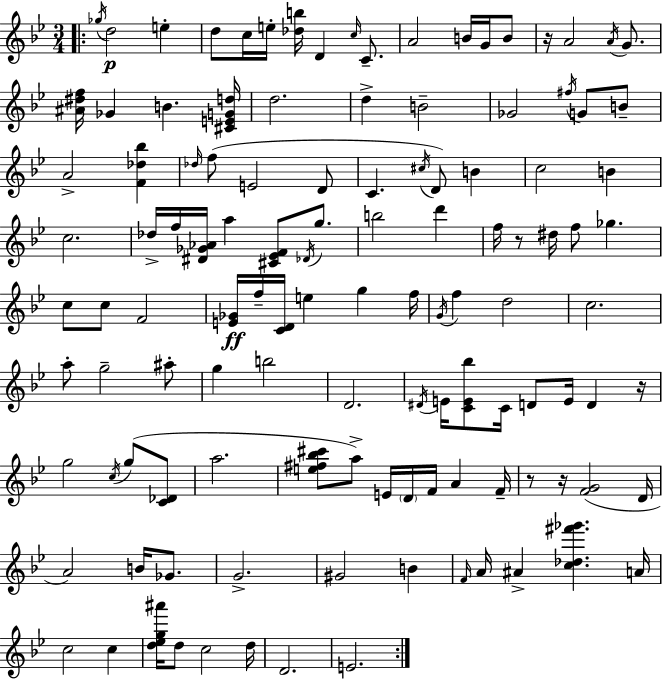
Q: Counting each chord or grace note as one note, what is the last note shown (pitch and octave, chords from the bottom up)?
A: E4